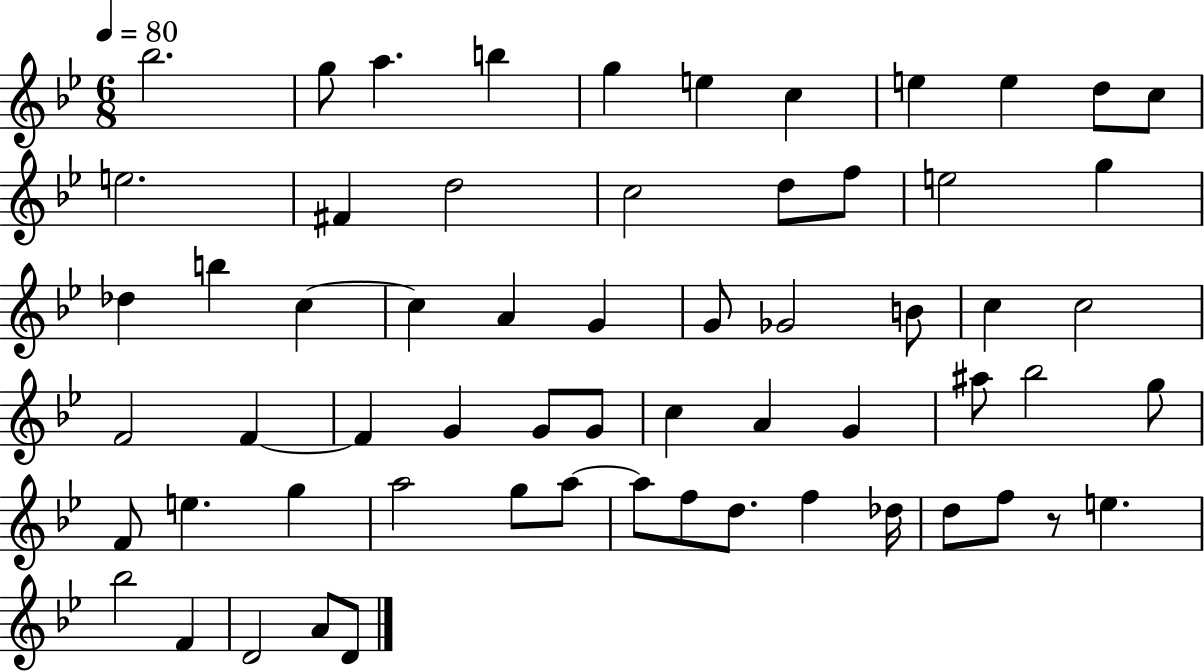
X:1
T:
M:6/8
L:1/8
Q:1/4=80
K:Bb
b6 | g a3 =b2 | g2 =e2 c2 | =e2 =e2 d c |
=e6 | ^F2 d4 | c4 d f | =e4 g2 |
_d2 =b2 c2- | c2 A2 G2 | G _G4 =B | c2 c4 |
F4 F2- | F2 G2 G G | c2 A2 G2 | ^a b4 g |
F =e3 g2 | a4 g a- | a f d3/2 f2 _d/2 | d f z =e3 |
b4 F2 | D4 A D |]